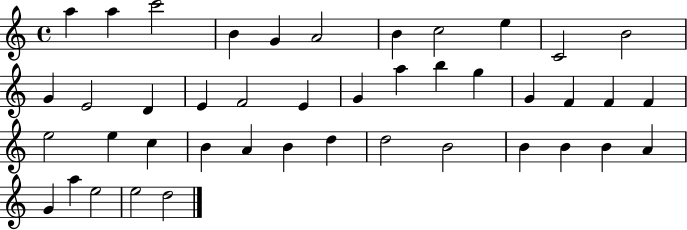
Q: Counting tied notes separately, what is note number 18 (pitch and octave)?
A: G4